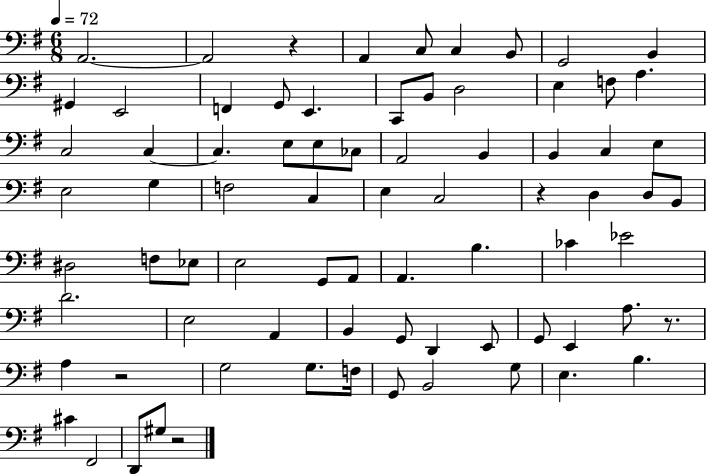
{
  \clef bass
  \numericTimeSignature
  \time 6/8
  \key g \major
  \tempo 4 = 72
  a,2.~ | a,2 r4 | a,4 c8 c4 b,8 | g,2 b,4 | \break gis,4 e,2 | f,4 g,8 e,4. | c,8 b,8 d2 | e4 f8 a4. | \break c2 c4~ | c4. e8 e8 ces8 | a,2 b,4 | b,4 c4 e4 | \break e2 g4 | f2 c4 | e4 c2 | r4 d4 d8 b,8 | \break dis2 f8 ees8 | e2 g,8 a,8 | a,4. b4. | ces'4 ees'2 | \break d'2. | e2 a,4 | b,4 g,8 d,4 e,8 | g,8 e,4 a8. r8. | \break a4 r2 | g2 g8. f16 | g,8 b,2 g8 | e4. b4. | \break cis'4 fis,2 | d,8 gis8 r2 | \bar "|."
}